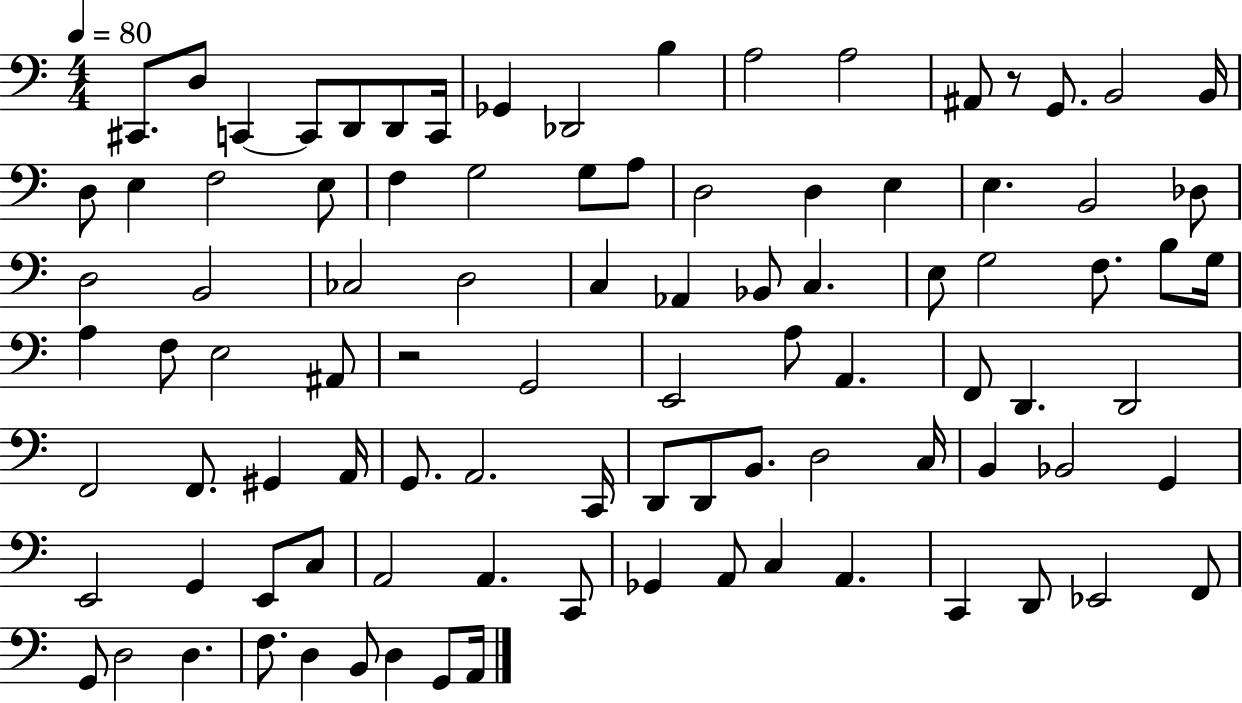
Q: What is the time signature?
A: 4/4